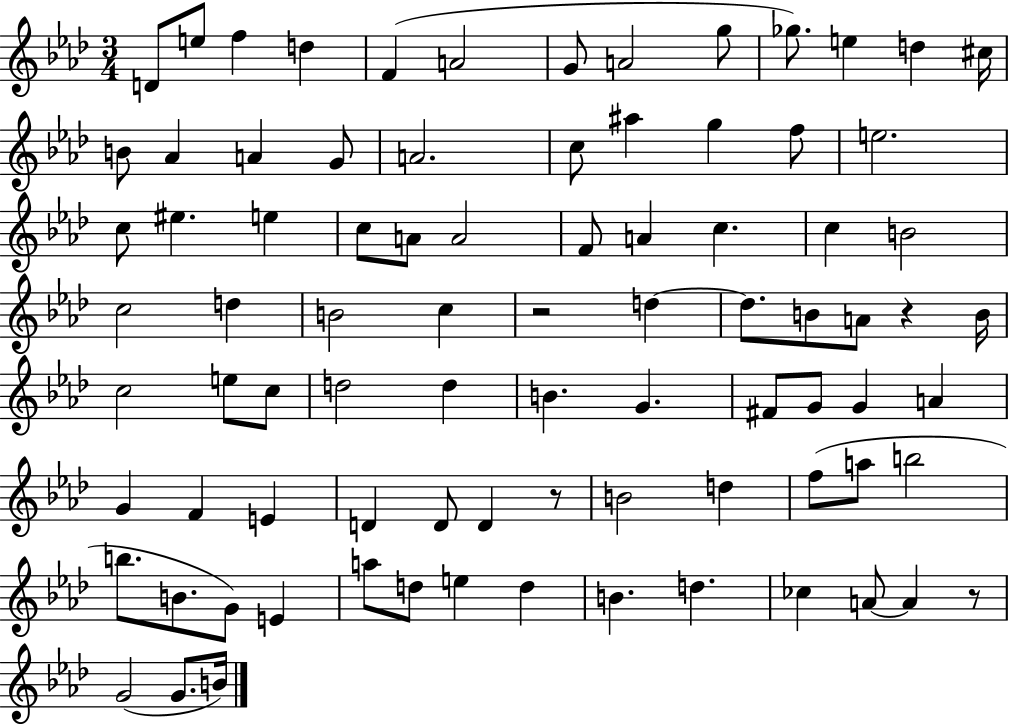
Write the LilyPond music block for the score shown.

{
  \clef treble
  \numericTimeSignature
  \time 3/4
  \key aes \major
  d'8 e''8 f''4 d''4 | f'4( a'2 | g'8 a'2 g''8 | ges''8.) e''4 d''4 cis''16 | \break b'8 aes'4 a'4 g'8 | a'2. | c''8 ais''4 g''4 f''8 | e''2. | \break c''8 eis''4. e''4 | c''8 a'8 a'2 | f'8 a'4 c''4. | c''4 b'2 | \break c''2 d''4 | b'2 c''4 | r2 d''4~ | d''8. b'8 a'8 r4 b'16 | \break c''2 e''8 c''8 | d''2 d''4 | b'4. g'4. | fis'8 g'8 g'4 a'4 | \break g'4 f'4 e'4 | d'4 d'8 d'4 r8 | b'2 d''4 | f''8( a''8 b''2 | \break b''8. b'8. g'8) e'4 | a''8 d''8 e''4 d''4 | b'4. d''4. | ces''4 a'8~ a'4 r8 | \break g'2( g'8. b'16) | \bar "|."
}